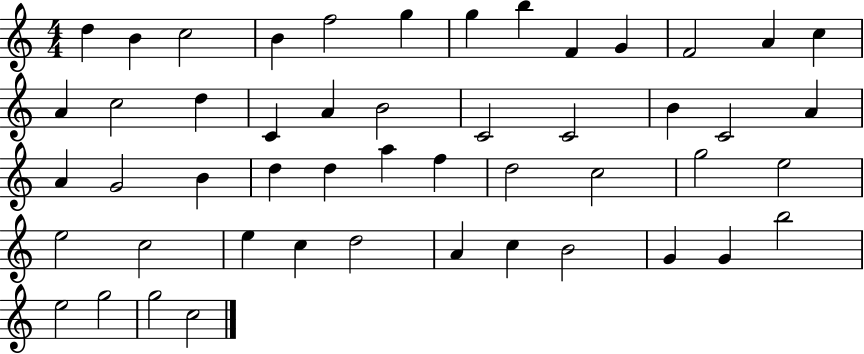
{
  \clef treble
  \numericTimeSignature
  \time 4/4
  \key c \major
  d''4 b'4 c''2 | b'4 f''2 g''4 | g''4 b''4 f'4 g'4 | f'2 a'4 c''4 | \break a'4 c''2 d''4 | c'4 a'4 b'2 | c'2 c'2 | b'4 c'2 a'4 | \break a'4 g'2 b'4 | d''4 d''4 a''4 f''4 | d''2 c''2 | g''2 e''2 | \break e''2 c''2 | e''4 c''4 d''2 | a'4 c''4 b'2 | g'4 g'4 b''2 | \break e''2 g''2 | g''2 c''2 | \bar "|."
}